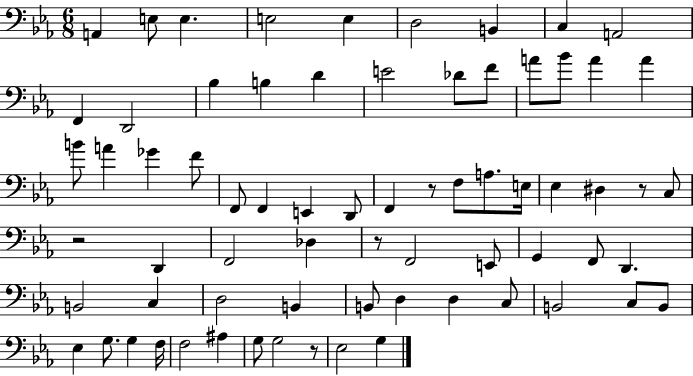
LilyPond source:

{
  \clef bass
  \numericTimeSignature
  \time 6/8
  \key ees \major
  a,4 e8 e4. | e2 e4 | d2 b,4 | c4 a,2 | \break f,4 d,2 | bes4 b4 d'4 | e'2 des'8 f'8 | a'8 bes'8 a'4 a'4 | \break b'8 a'4 ges'4 f'8 | f,8 f,4 e,4 d,8 | f,4 r8 f8 a8. e16 | ees4 dis4 r8 c8 | \break r2 d,4 | f,2 des4 | r8 f,2 e,8 | g,4 f,8 d,4. | \break b,2 c4 | d2 b,4 | b,8 d4 d4 c8 | b,2 c8 b,8 | \break ees4 g8. g4 f16 | f2 ais4 | g8 g2 r8 | ees2 g4 | \break \bar "|."
}